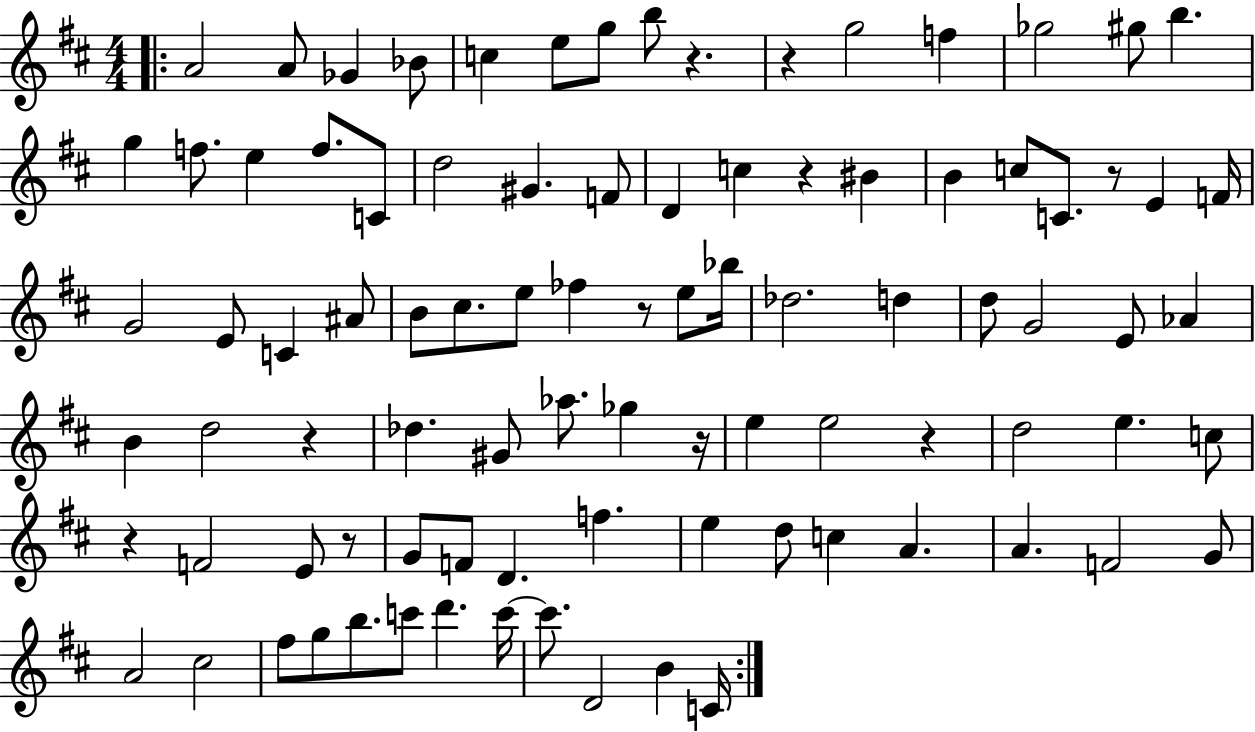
{
  \clef treble
  \numericTimeSignature
  \time 4/4
  \key d \major
  \repeat volta 2 { \bar ".|:" a'2 a'8 ges'4 bes'8 | c''4 e''8 g''8 b''8 r4. | r4 g''2 f''4 | ges''2 gis''8 b''4. | \break g''4 f''8. e''4 f''8. c'8 | d''2 gis'4. f'8 | d'4 c''4 r4 bis'4 | b'4 c''8 c'8. r8 e'4 f'16 | \break g'2 e'8 c'4 ais'8 | b'8 cis''8. e''8 fes''4 r8 e''8 bes''16 | des''2. d''4 | d''8 g'2 e'8 aes'4 | \break b'4 d''2 r4 | des''4. gis'8 aes''8. ges''4 r16 | e''4 e''2 r4 | d''2 e''4. c''8 | \break r4 f'2 e'8 r8 | g'8 f'8 d'4. f''4. | e''4 d''8 c''4 a'4. | a'4. f'2 g'8 | \break a'2 cis''2 | fis''8 g''8 b''8. c'''8 d'''4. c'''16~ | c'''8. d'2 b'4 c'16 | }
}